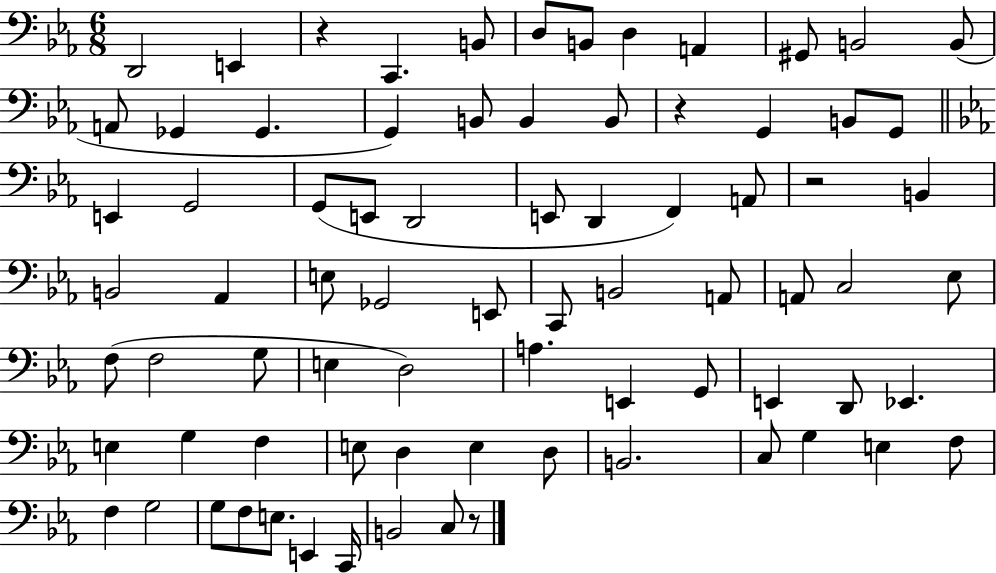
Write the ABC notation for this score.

X:1
T:
M:6/8
L:1/8
K:Eb clef=bass
D,,4 =E,,2 | z2 C,,3 =B,, | D, =B,, D,2 =A,,2 | ^G,, =B,,4 (=B,, |
=A,, _G,,2 _G,,3 | G,,2) =B,, =B,,2 =B,, | z2 G,,2 =B,, G,, ||
K:Eb clef=bass
=E,,2 G,,4 | (G,, =E,, D,,4 | =E,, D,,2 F,,2) =A,, | z4 =B,,2 |
=B,,4 A,,2 | =E, _G,,4 =E,, | C,, =B,,4 =A,, | =A,, C,4 E, |
(F, F,4 G, | =E,2 D,4) | =A,3 =E,,2 G,, | =E,,2 D,, _E,,3 |
=E,2 G,2 F,2 | =E, D,2 =E,2 D, | =B,,6 | C, G,2 =E,2 F, |
F,2 G,4 | G, F, =E,3/2 =E,,2 C,,/2 | =B,,4 C, z |]